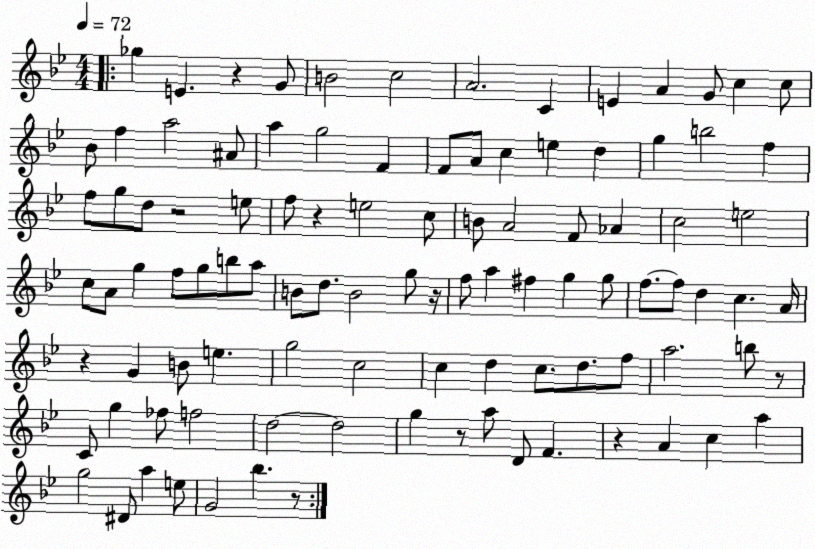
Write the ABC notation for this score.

X:1
T:
M:4/4
L:1/8
Q:1/4=72
K:Bb
|: _g2 =E3 z2 =G | =B4 c4 | A6 C2 | =E2 A2 G c2 c |
B f2 a4 ^A | a2 g4 F2 | F A c2 =e2 d2 | g2 =b4 f2 |
f g d z4 =e | f z2 =e4 c | =B A4 F _A2 | c4 =e4 |
c A g2 f g =b a | =B d3/2 =B4 g z/2 | f a2 ^f2 g2 g | f3/2- f d2 c3 A/2 |
z2 G2 =B =e3 | g4 c4 | c2 d2 c3/2 d3/2 f | a6 =b z |
C g2 _f =f4 | d4- d4 | g2 z a D F3 | z2 A2 c2 a2 |
g4 ^D a2 =e | G4 b3 z :|